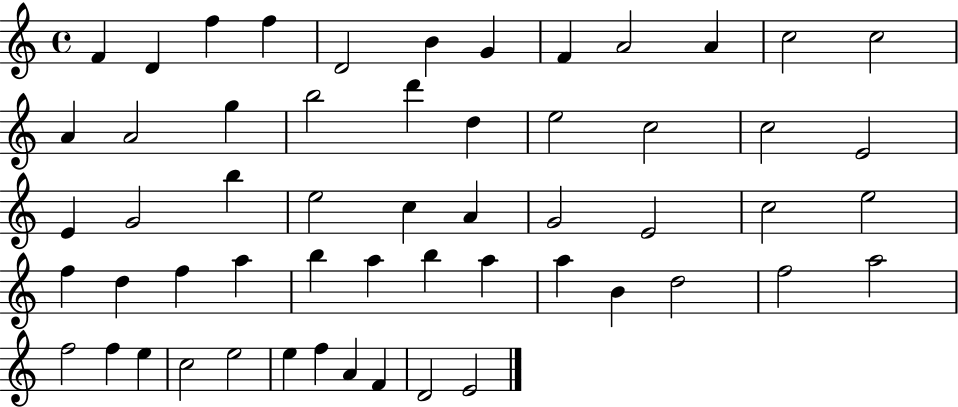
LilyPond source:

{
  \clef treble
  \time 4/4
  \defaultTimeSignature
  \key c \major
  f'4 d'4 f''4 f''4 | d'2 b'4 g'4 | f'4 a'2 a'4 | c''2 c''2 | \break a'4 a'2 g''4 | b''2 d'''4 d''4 | e''2 c''2 | c''2 e'2 | \break e'4 g'2 b''4 | e''2 c''4 a'4 | g'2 e'2 | c''2 e''2 | \break f''4 d''4 f''4 a''4 | b''4 a''4 b''4 a''4 | a''4 b'4 d''2 | f''2 a''2 | \break f''2 f''4 e''4 | c''2 e''2 | e''4 f''4 a'4 f'4 | d'2 e'2 | \break \bar "|."
}